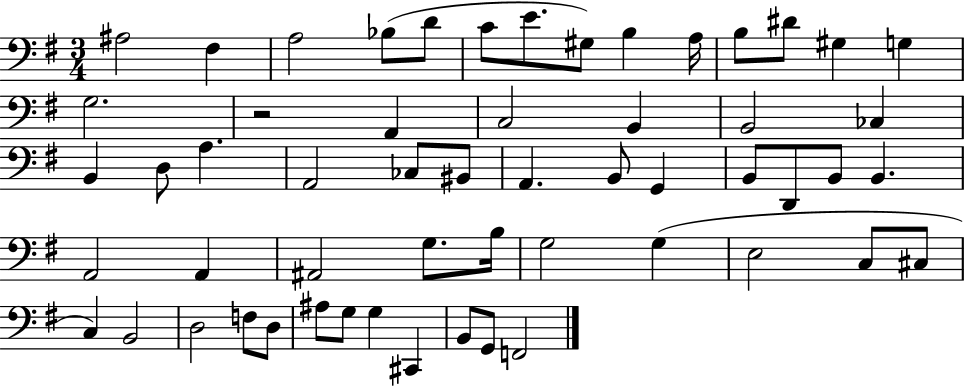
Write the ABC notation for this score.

X:1
T:
M:3/4
L:1/8
K:G clef=bass
^A,4 F,2 | A,4 (_B, D | C E3/2 ^G,) B,2 A,/2 | B, ^D ^G,2 =G,2 |
G,6 | z4 A,,2 | C,4 B,,2 | B,,4 _C,2 |
B,,2 D, A,3 | A,,4 _C, ^B,, | A,,3 B,, G,,2 | B,, D,, B,, B,,3 |
A,,4 A,,2 | ^A,,4 G,3/2 B,/2 | G,4 (G,2 | E,4 C, ^C, |
C,2) B,,4 | D,4 =F, D, | ^A, G, G,2 ^C,,2 | B,, G,, =F,,4 |]